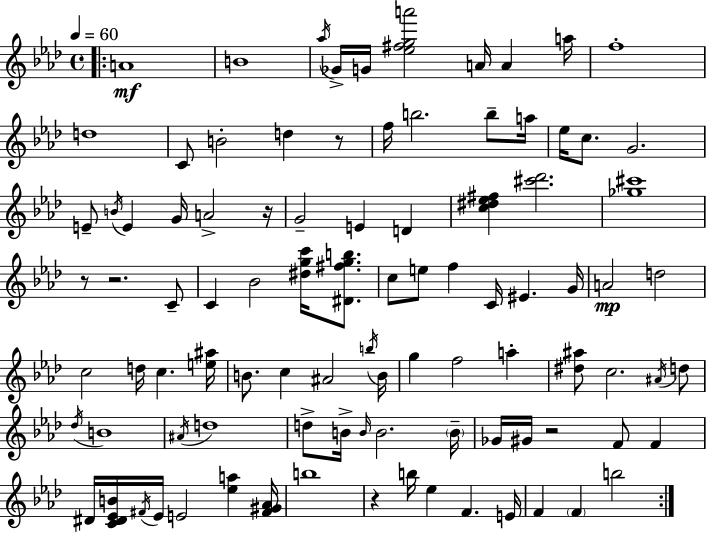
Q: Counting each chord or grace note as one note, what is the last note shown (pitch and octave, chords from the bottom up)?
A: B5